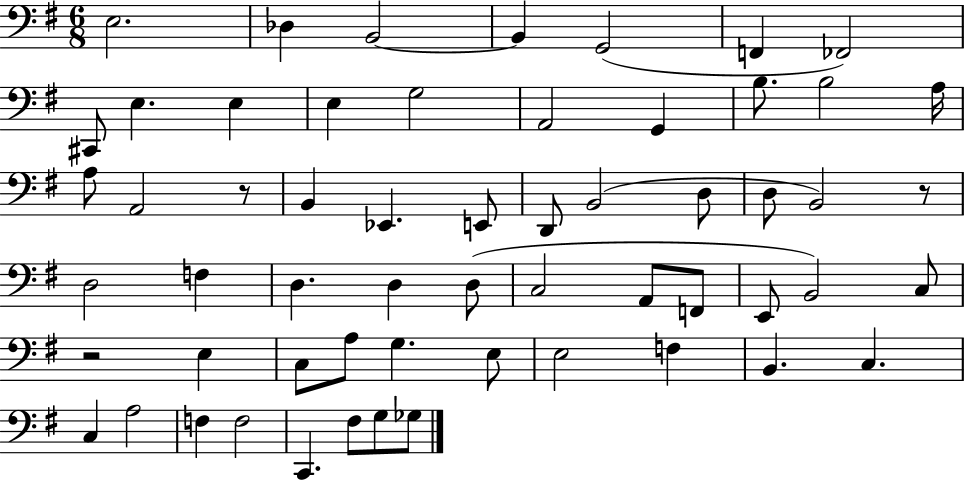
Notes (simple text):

E3/h. Db3/q B2/h B2/q G2/h F2/q Fb2/h C#2/e E3/q. E3/q E3/q G3/h A2/h G2/q B3/e. B3/h A3/s A3/e A2/h R/e B2/q Eb2/q. E2/e D2/e B2/h D3/e D3/e B2/h R/e D3/h F3/q D3/q. D3/q D3/e C3/h A2/e F2/e E2/e B2/h C3/e R/h E3/q C3/e A3/e G3/q. E3/e E3/h F3/q B2/q. C3/q. C3/q A3/h F3/q F3/h C2/q. F#3/e G3/e Gb3/e